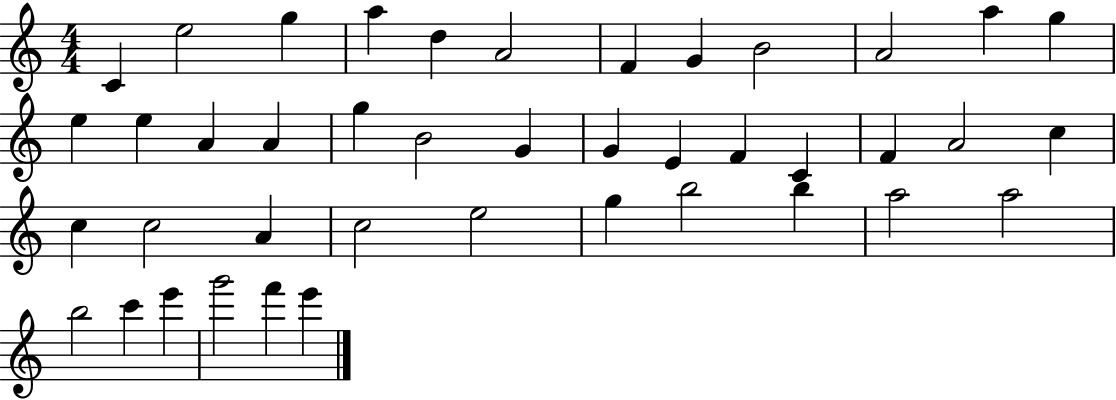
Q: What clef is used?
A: treble